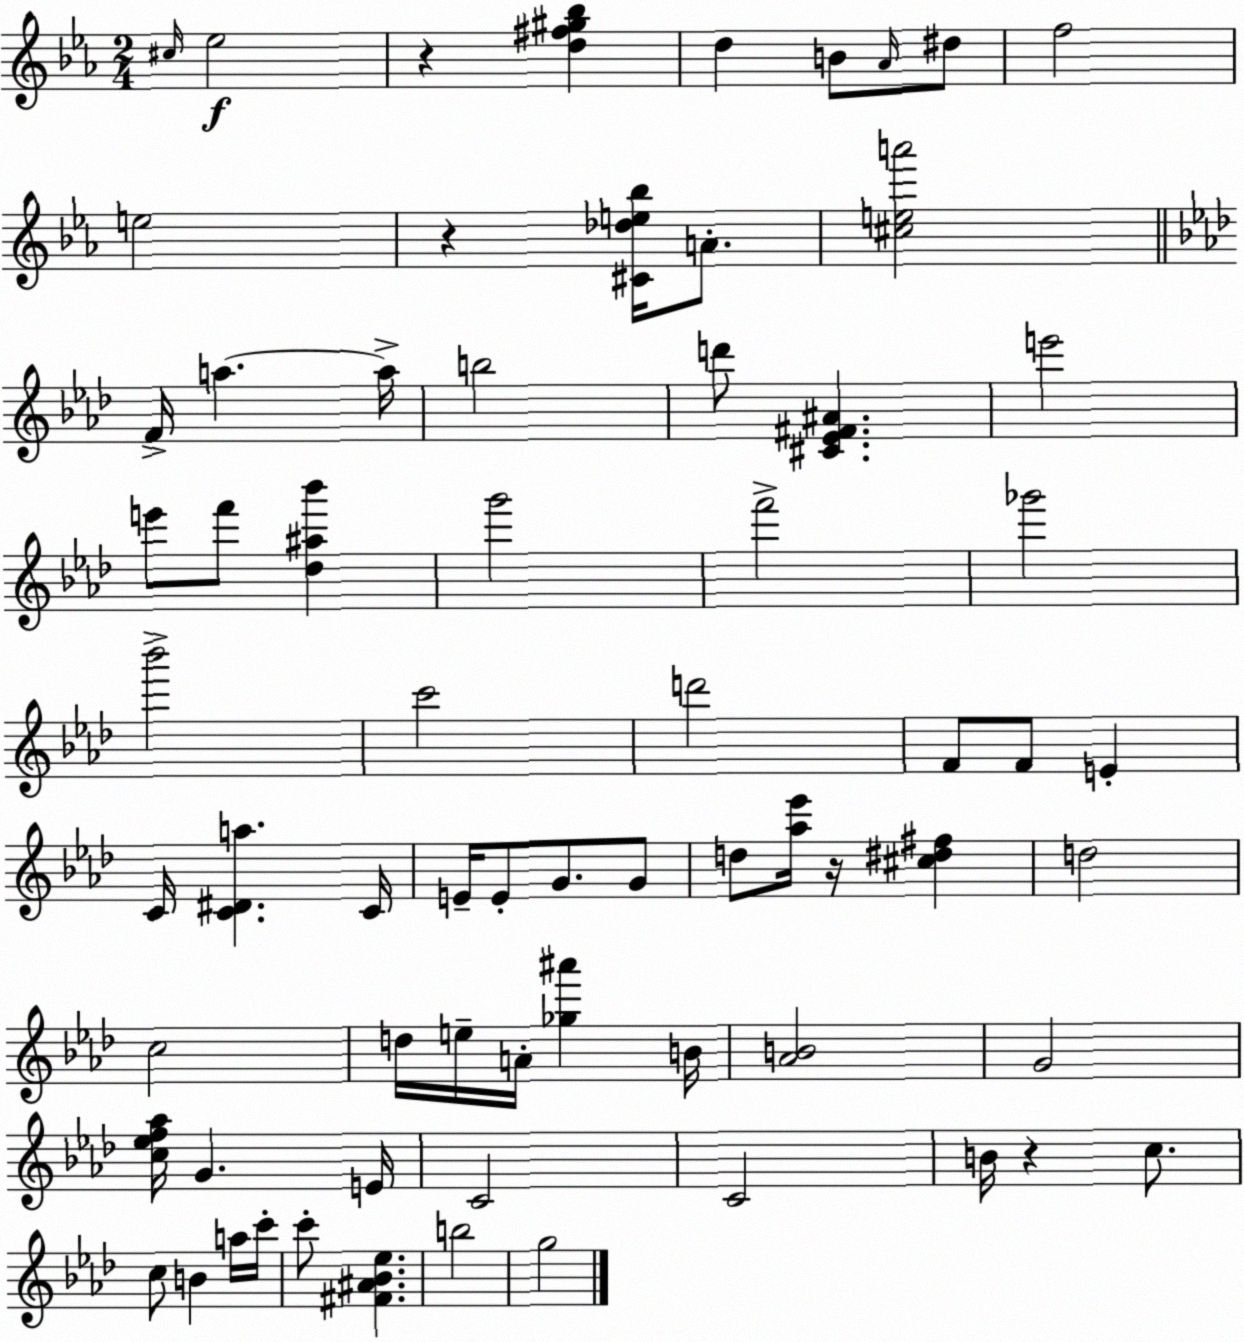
X:1
T:
M:2/4
L:1/8
K:Cm
{^c/2} !f!e4 | z2 [d^f^gb]2 | d2 =B {A/2} ^d | f4 |
=e4 | z2 [^C_d=eb]/2 .=A3/2 | [^c=e=a']4 ||
K:Fm
!accent!F/2 =a3- !accent!=a/2 | =b4 | =d' [^CE^F^A]3 | =e'4 |
=e' f' [d^ab']2 | g'4 | !accent!f'4 | _g'4 |
!accent!b'4 | c'4 | =d'4 | F F .=E2 |
C/2 [C^D=a]3 C/2 | !tenuto!=E/2 .=E G3/2 G | =d [ae']/2 z/2 [^c^d^f]2 | =d4 |
c4 | =d/2 !tenuto!=e/2 .=A/2 [_g^a']2 =B/2 | [A=B]4 | G4 |
[cefa]/2 G3 =E/2 | C4 | C4 | =B/2 z2 c3/2 |
c =B2 =a/2 .c'/2 | .c' [^F^ABe]3 | =b4 | g4 |]